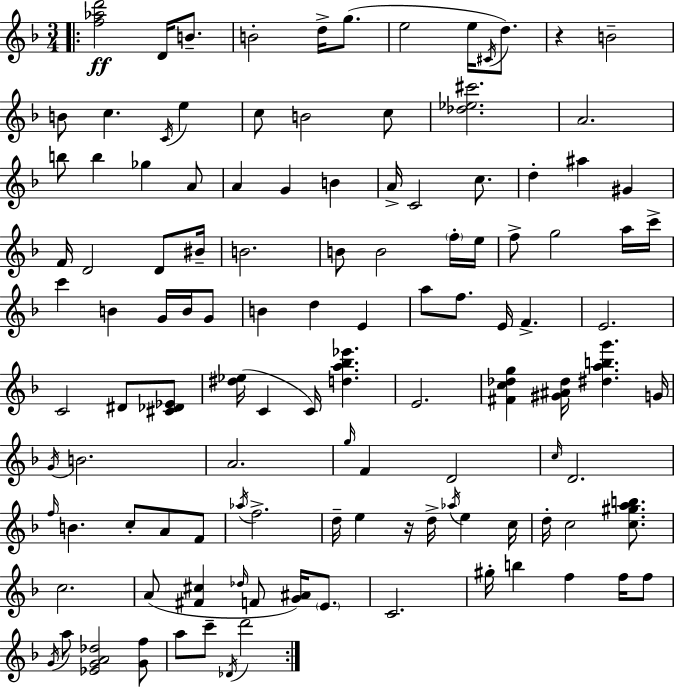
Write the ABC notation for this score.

X:1
T:
M:3/4
L:1/8
K:Dm
|: !ff![f_ad']4 D/2 !tenuto!=B3/2 | .=B4 !accent!d/2 (g3/2 | e4 e/2 {/^C/2} d3/2) | z2 !tenuto!=B4 |
=B c3 {/C/2} e2 | c =B4 c | [_d_e^c']6 | A6 |
=b =b2 _g2 A | A2 G2 =B2 | !accent!A/2 C4 c3/2 | .d2 ^a2 ^G2 |
F/2 D4 D !tenuto!^B/2 | =B6 | =B =B4 .f/2 e/2 | !accent!f g4 a/2 !accent!c'/2 |
c'2 =B2 G/2 =B/2 G | =B2 d2 E2 | a f3/2 E/2 !accent!F3 | E6 |
C4 ^D [^C_D_E] | ([^d_e]/2 C2 C/2) [=dab_e']3 | E6 | [^Fc_dg]2 [^G^A_d]/2 [^d=a=b=g']3 =G/2 |
{/G/2} =B6 | A6 | {g/2} F2 D4 | {c/2} D6 |
{f/2} =B3 .c A F | {/_a/2} !accent!f6 | !tenuto!d/2 e2 z/2 !accent!d/2 {/_a/2} e2 c/2 | .d/2 c4 [c^ga=b]3/2 |
c6 | (A [^F^c]2 {_d/2} =F [G^A]/2) E3/2 | C6 | .^g/2 =b2 f2 f/2 f |
{/G/2} a [_EGA_d]4 [Gf] | a !tenuto!c' {/_D/2} =d'4 :|